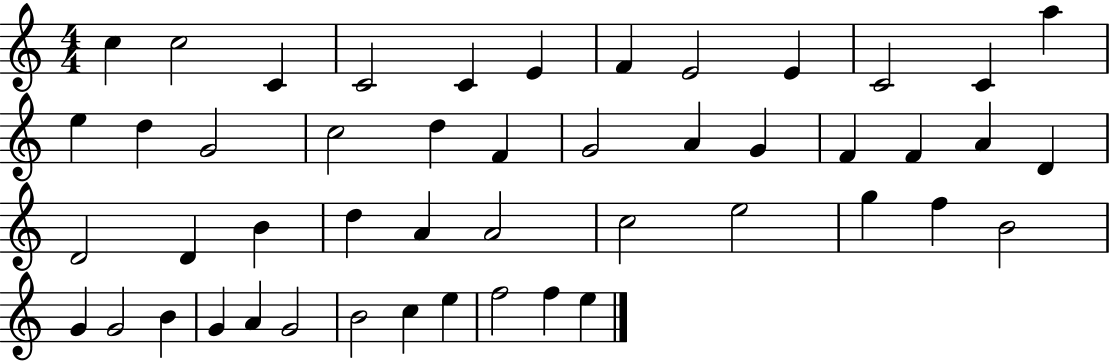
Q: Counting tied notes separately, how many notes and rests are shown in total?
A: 48